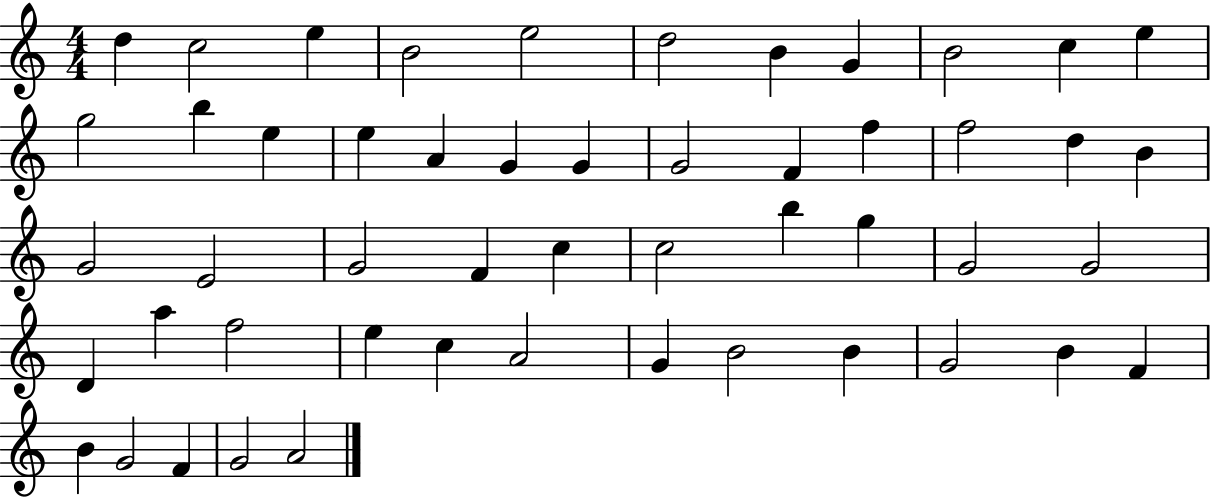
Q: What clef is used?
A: treble